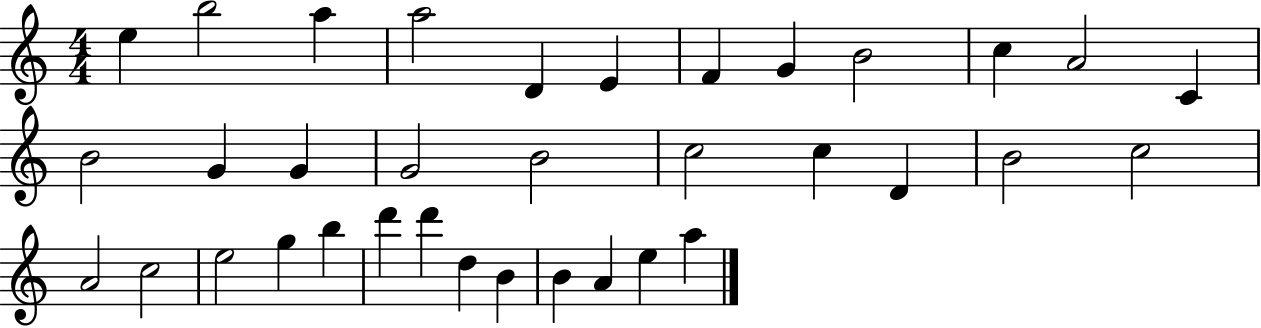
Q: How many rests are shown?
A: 0